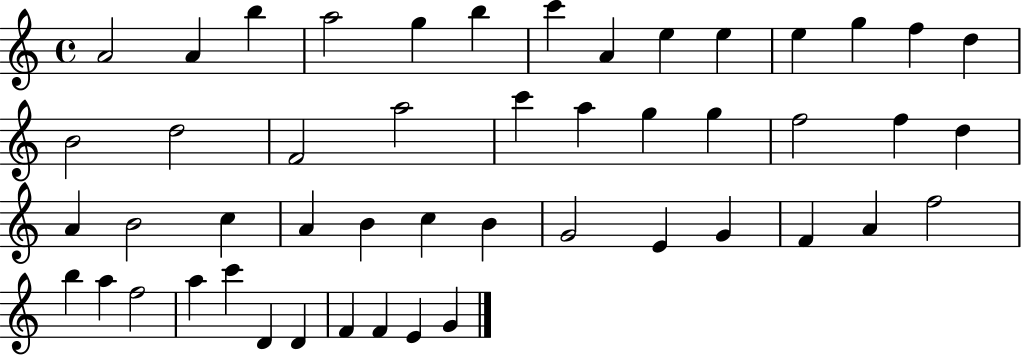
{
  \clef treble
  \time 4/4
  \defaultTimeSignature
  \key c \major
  a'2 a'4 b''4 | a''2 g''4 b''4 | c'''4 a'4 e''4 e''4 | e''4 g''4 f''4 d''4 | \break b'2 d''2 | f'2 a''2 | c'''4 a''4 g''4 g''4 | f''2 f''4 d''4 | \break a'4 b'2 c''4 | a'4 b'4 c''4 b'4 | g'2 e'4 g'4 | f'4 a'4 f''2 | \break b''4 a''4 f''2 | a''4 c'''4 d'4 d'4 | f'4 f'4 e'4 g'4 | \bar "|."
}